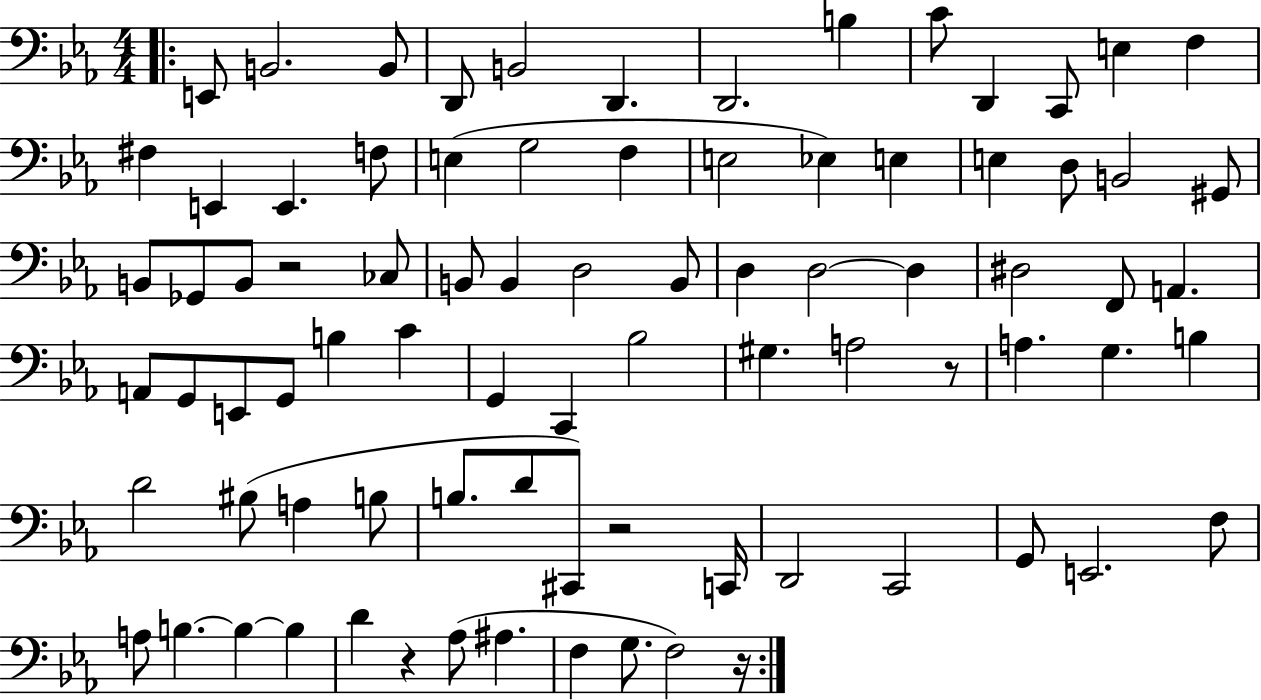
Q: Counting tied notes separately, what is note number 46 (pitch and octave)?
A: B3